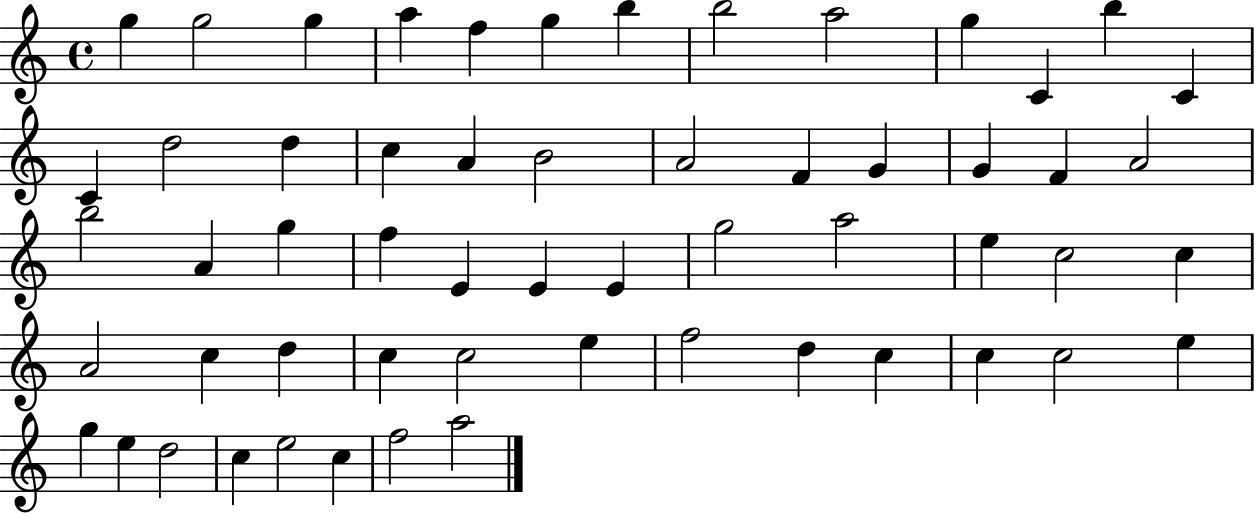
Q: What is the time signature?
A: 4/4